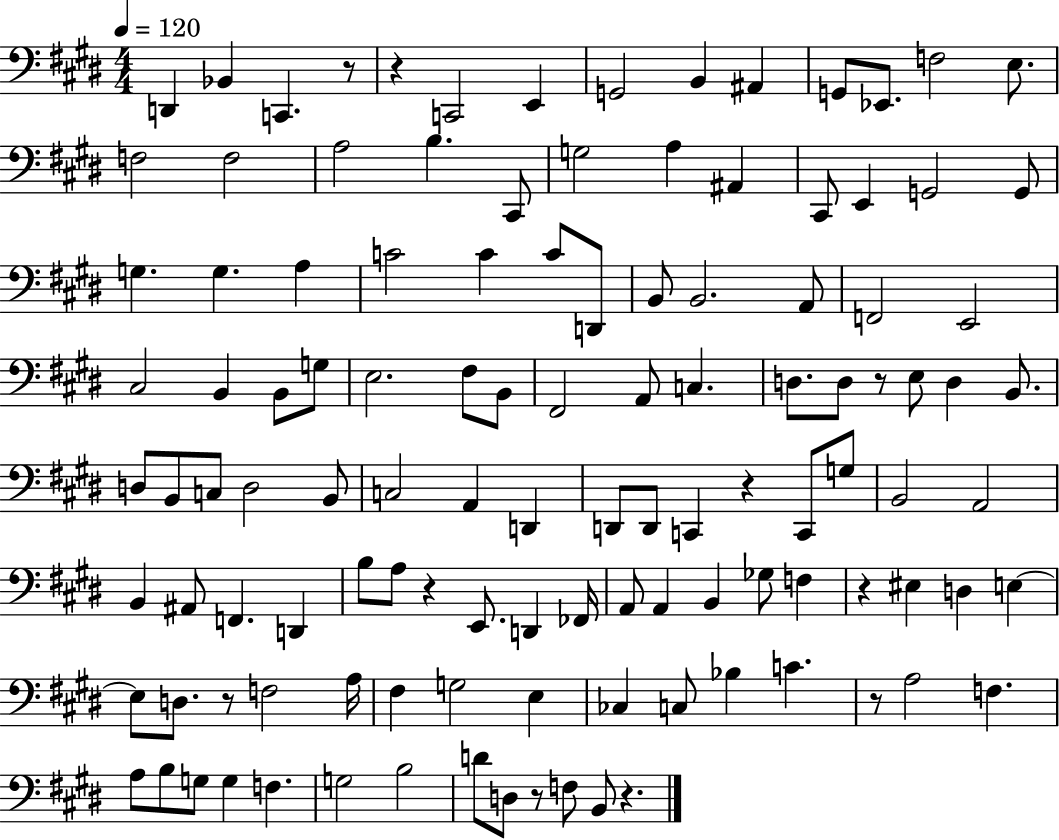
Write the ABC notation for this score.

X:1
T:
M:4/4
L:1/8
Q:1/4=120
K:E clef=bass
=D,,2 _B,,2 =C,,3 z | z2 =C,,4 E,,2 | =G,,4 B,,2 ^A,,2 | =G,, _E,,3/2 =F,4 =E,3/2 |
=F,4 =F,4 | A,4 B,3 C,, | =G,4 A,2 ^A,,2 | C,, E,,2 =G,,4 =G,, |
=G,3 =G,3 A,2 | =C4 =C2 =C =D,, | B,, B,,6 A,, | =F,,4 E,,4 |
C,4 B,,2 B,, =G, | E,6 F, B,, | F,,4 A,, =C,3 | =D,3/2 =D, z E, =D,2 B,,3/2 |
=D, B,, =C, =D,4 B,, | =C,4 A,,2 =D,,2 | =D,, =D,, =C,,2 z2 =C,, =G, | B,,4 A,,4 |
B,,2 ^A,, =F,,3 =D,,2 | B, A, z2 E,,3/2 =D,,2 _F,,/2 | A,, A,,2 B,,2 _G, =F,2 | z2 ^E,2 =D,2 =E,2- |
E, =D,3/2 z =F,4 A,/2 | F,2 =G,4 E,2 | _C,2 =C, _B,2 =C3 | z A,4 =F,3 |
A, B, =G, =G,2 =F,3 | =G,4 B,4 | =D =D, z =F, B,, z3 |]